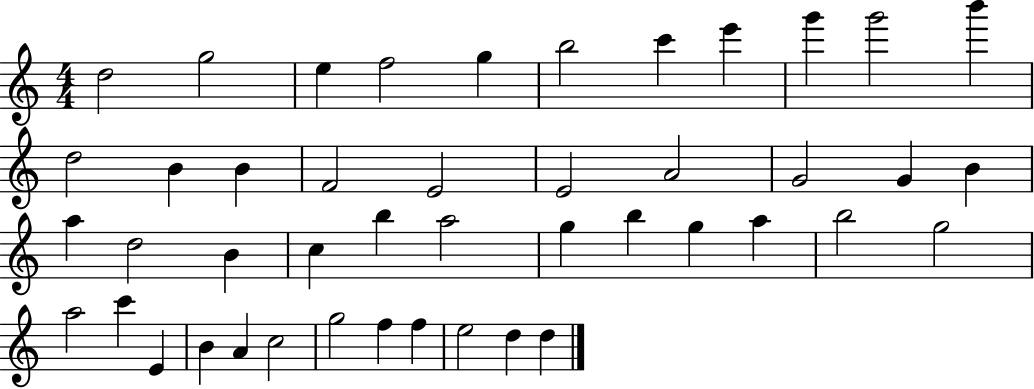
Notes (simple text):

D5/h G5/h E5/q F5/h G5/q B5/h C6/q E6/q G6/q G6/h B6/q D5/h B4/q B4/q F4/h E4/h E4/h A4/h G4/h G4/q B4/q A5/q D5/h B4/q C5/q B5/q A5/h G5/q B5/q G5/q A5/q B5/h G5/h A5/h C6/q E4/q B4/q A4/q C5/h G5/h F5/q F5/q E5/h D5/q D5/q